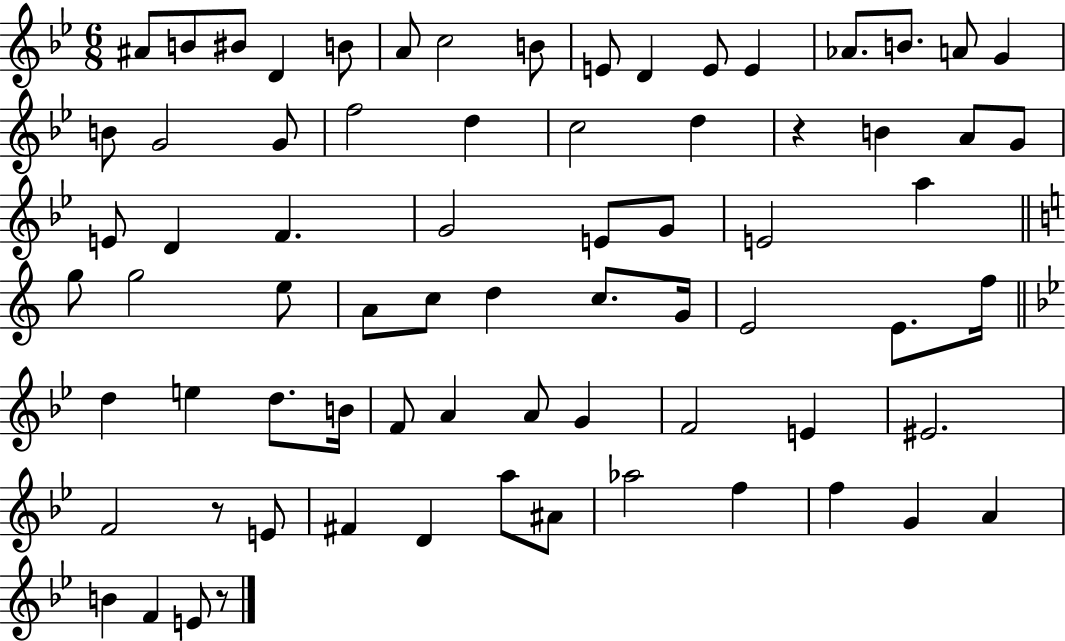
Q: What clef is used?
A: treble